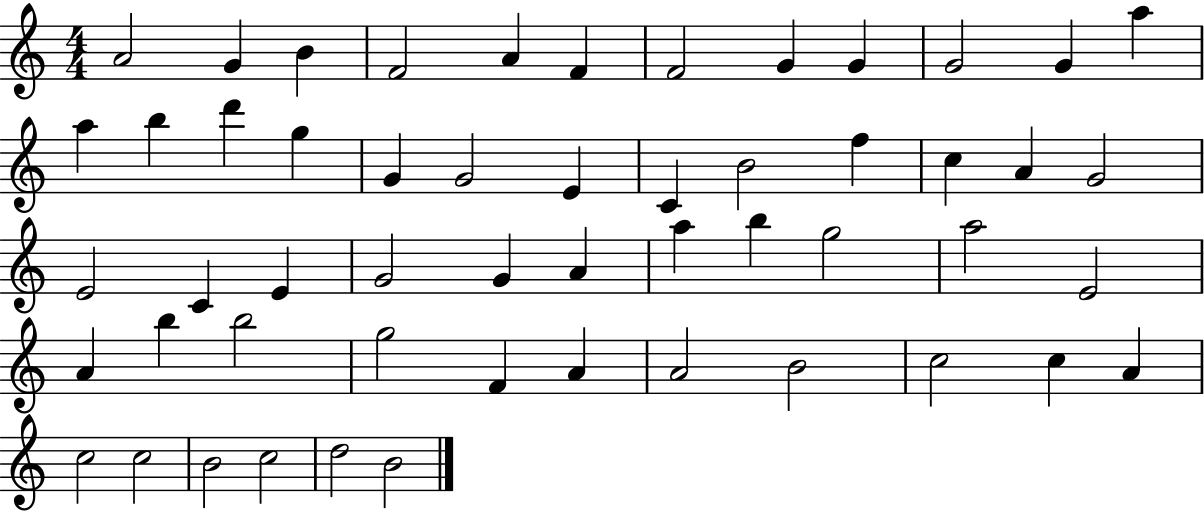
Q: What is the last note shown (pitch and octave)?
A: B4